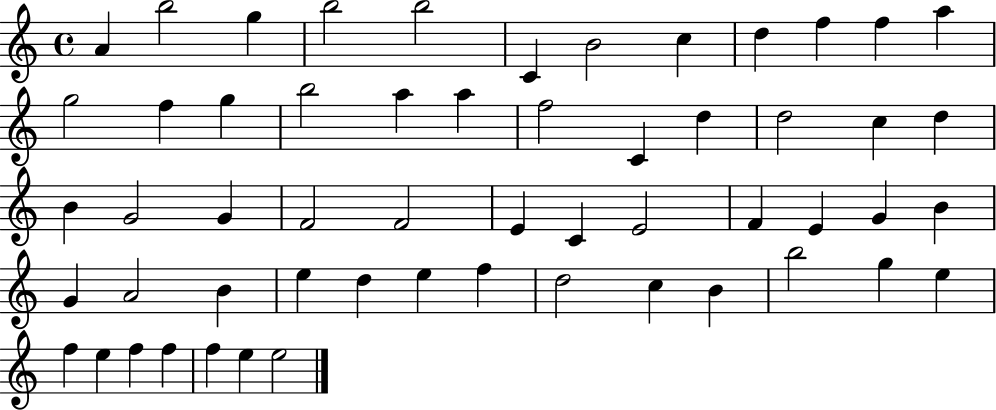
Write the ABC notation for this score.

X:1
T:
M:C
L:1/8
K:C
A2 b4 g2 | b4 b4 | C2 B4 c2 | d2 f2 f2 a2 |
g4 f2 g2 | b4 a2 a2 | f4 C2 d2 | d4 c2 d2 |
B2 G4 G2 | F4 F4 | E2 C2 E4 | F2 E2 G2 B2 |
G2 A4 B2 | e2 d2 e2 f2 | d4 c2 B2 | b4 g2 e2 |
f2 e2 f2 f2 | f2 e2 e4 |]